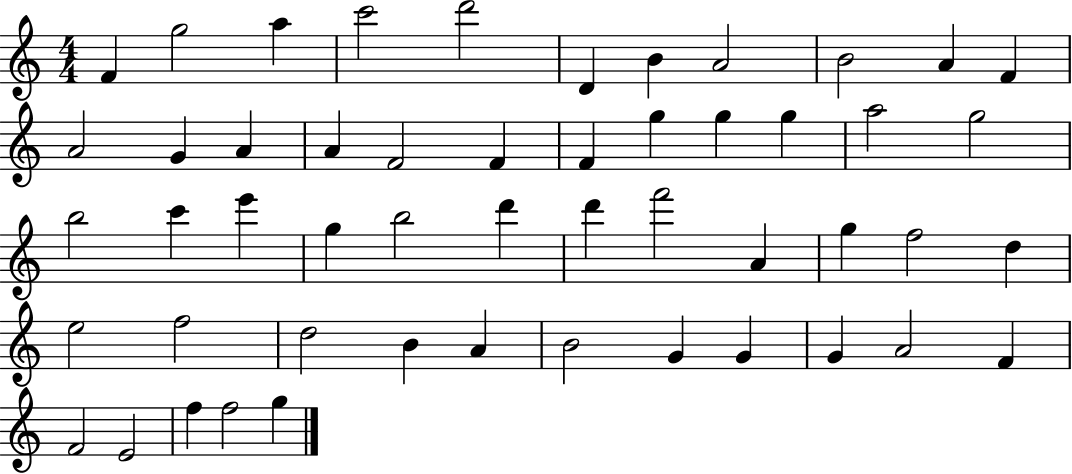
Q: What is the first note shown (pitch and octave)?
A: F4